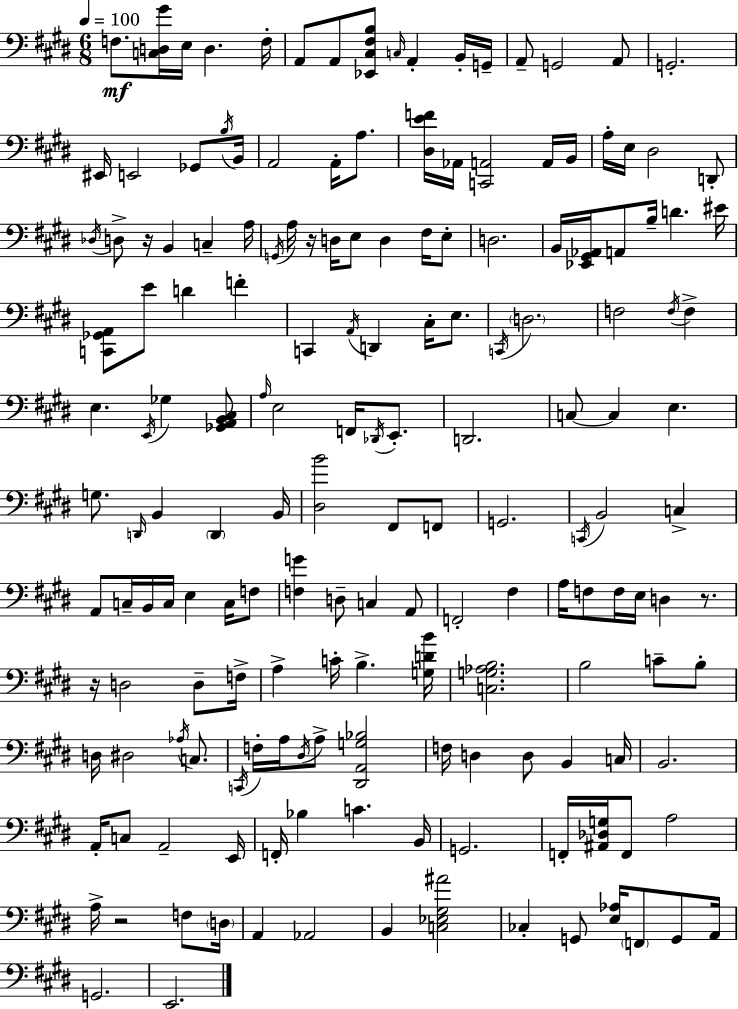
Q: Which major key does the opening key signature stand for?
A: E major